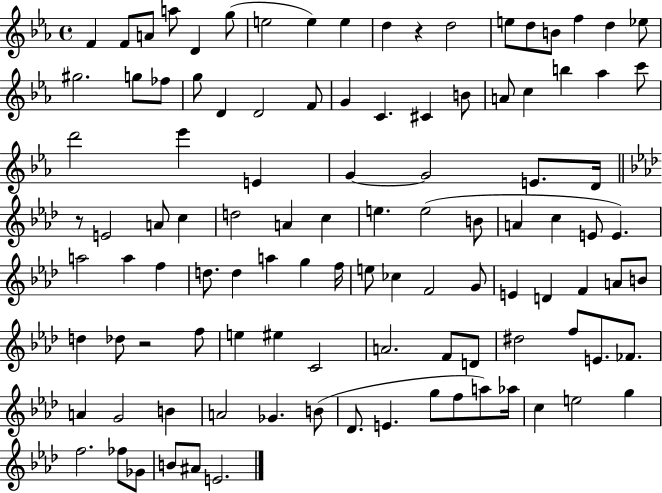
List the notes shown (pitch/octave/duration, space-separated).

F4/q F4/e A4/e A5/e D4/q G5/e E5/h E5/q E5/q D5/q R/q D5/h E5/e D5/e B4/e F5/q D5/q Eb5/e G#5/h. G5/e Fb5/e G5/e D4/q D4/h F4/e G4/q C4/q. C#4/q B4/e A4/e C5/q B5/q Ab5/q C6/e D6/h Eb6/q E4/q G4/q G4/h E4/e. D4/s R/e E4/h A4/e C5/q D5/h A4/q C5/q E5/q. E5/h B4/e A4/q C5/q E4/e E4/q. A5/h A5/q F5/q D5/e. D5/q A5/q G5/q F5/s E5/e Cb5/q F4/h G4/e E4/q D4/q F4/q A4/e B4/e D5/q Db5/e R/h F5/e E5/q E#5/q C4/h A4/h. F4/e D4/e D#5/h F5/e E4/e. Fb4/e. A4/q G4/h B4/q A4/h Gb4/q. B4/e Db4/e. E4/q. G5/e F5/e A5/e Ab5/s C5/q E5/h G5/q F5/h. Fb5/e Gb4/e B4/e A#4/e E4/h.